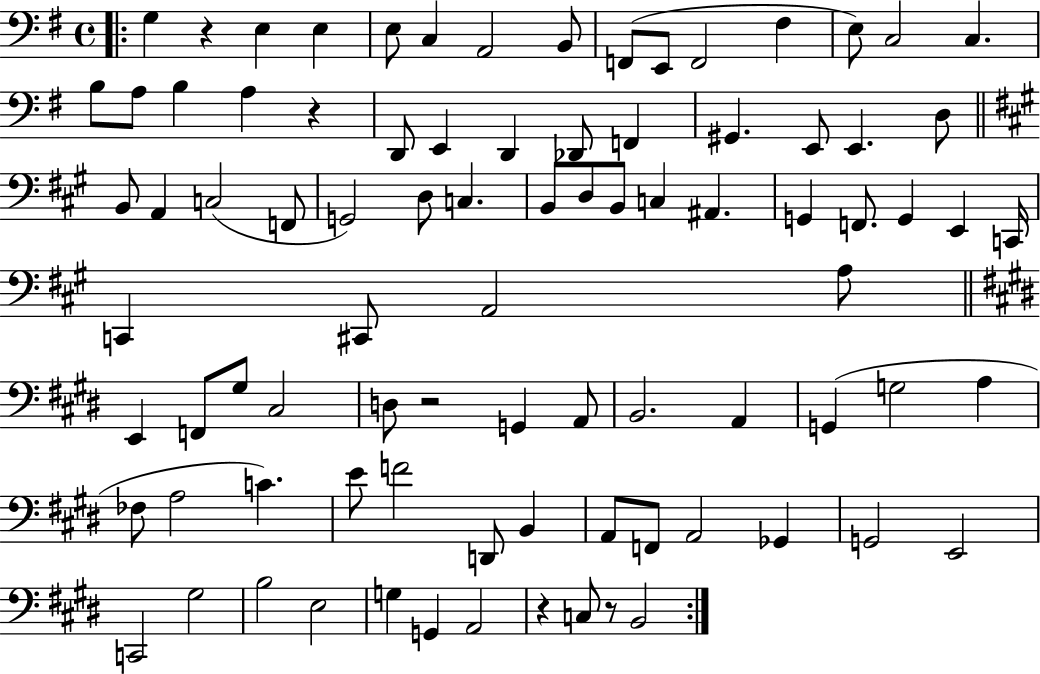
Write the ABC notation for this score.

X:1
T:
M:C
L:1/8
K:G clef=bass
|: G,2 z2 E,2 E,2 | E, C,2 A,,4 B,, | (=F,, E,, =F,,4 ^F,2 | E,) C,4 C,3 |
B, A, B,2 A,2 z2 | D,, E,,2 D,,2 _D,, =F,,2 | ^G,,3 E,, E,,3 D, ||
K:A clef=bass
B,, A,,2 (=C,4 =F,, | =G,,4) D, =C,3 | B,, D, B,, =C,2 ^A,,3 | =G,,2 =F,,3/2 =G,,2 E,,2 =C,,/2 |
=C,,2 ^C,, A,,4 A, ||
K:E clef=bass
E,,2 =F,, G, C,4 | =D, z4 =G,,2 A,, | B,,6 A,,2 | (=G,,2 =G,4 A,2 |
_F, A,4 =C3) | E =F4 =D,, B,,2 | A,, =F,, A,,4 _G,,2 | =G,,4 E,,4 |
=C,,4 G,4 | B,4 E,4 | =G,2 =G,,2 A,,4 | z2 =C, z B,,4 :|